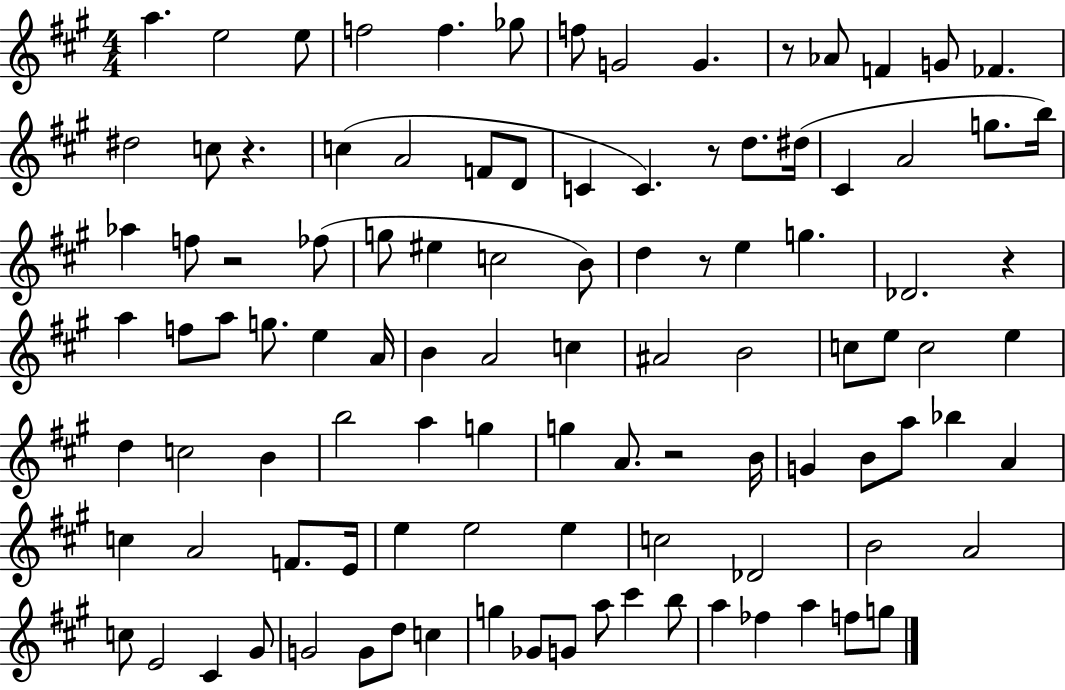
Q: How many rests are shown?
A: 7